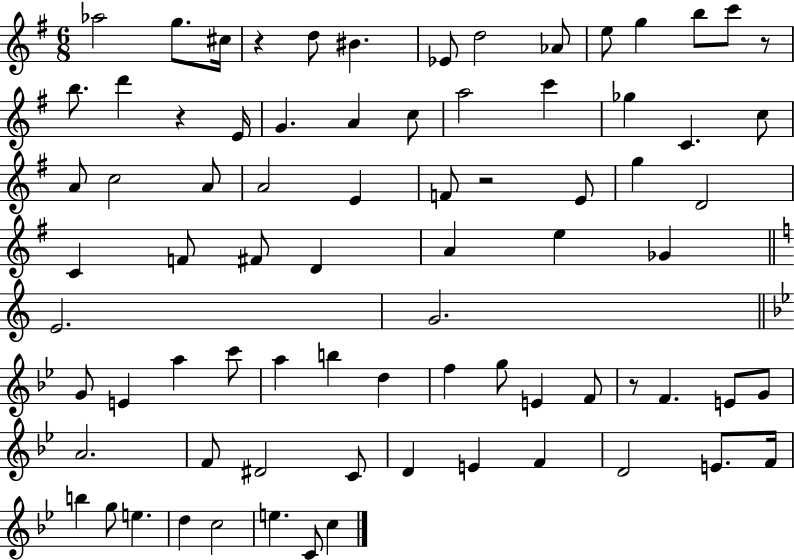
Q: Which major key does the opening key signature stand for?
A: G major